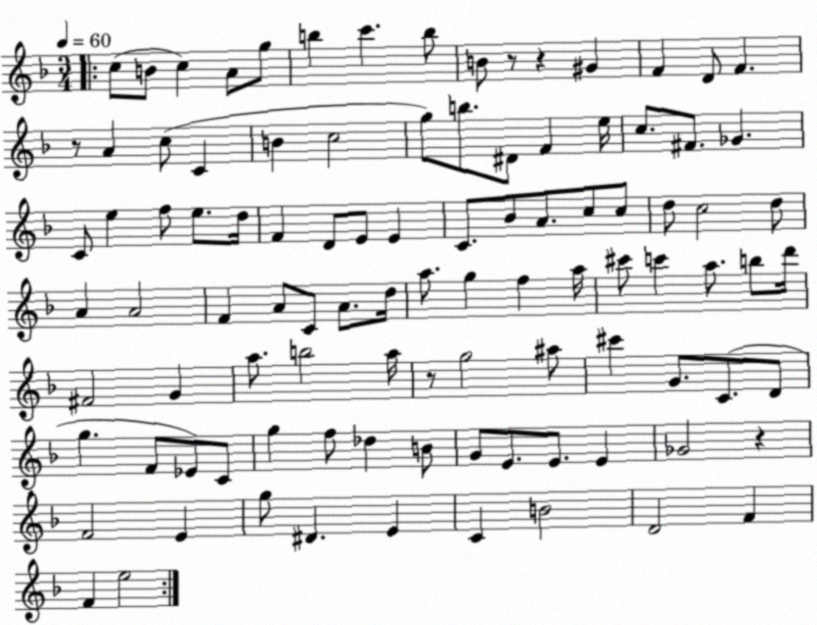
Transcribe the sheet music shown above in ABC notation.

X:1
T:
M:3/4
L:1/8
Q:1/4=60
K:F
|: (c =B c2) A g | =b2 c'3 =b | =B z z2 ^G2 | F2 D F3 |
z A2 (c C2 | =B2 c4 | g) =b3/2 ^D F2 e/2 | c3/2 ^F3/2 _G3 |
C e2 f e3/2 d/2 | F2 D E E2 | C3/2 B A3/2 c c | d c4 d |
A2 A4 | F2 A C A3/2 d/2 | a3/2 g2 f2 a/2 | ^c' =c'2 a3/2 =b d'/2 |
^F4 G2 | a3/2 =b4 a/2 | z g4 ^a | ^c'2 G3/2 (=C3/2 D |
g3 F _E) C | g2 f _d2 =B | G E3/2 E3/2 E2 | _G4 z2 |
F4 E2 | g ^D3 E2 | C2 =B4 | D4 F2 |
F2 e4 :|